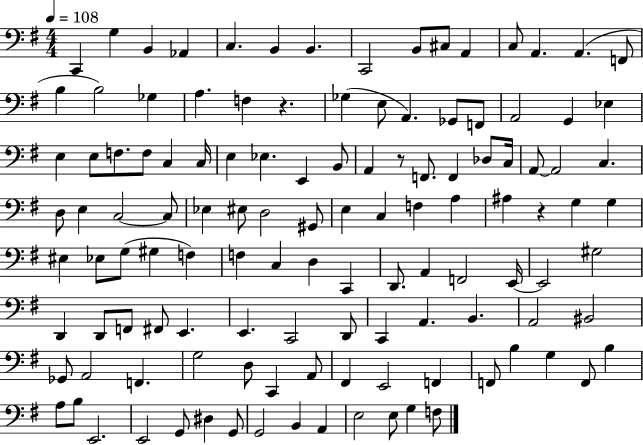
X:1
T:
M:4/4
L:1/8
Q:1/4=108
K:G clef=bass
C,,2 G,2 B,,2 _A,,2 | C,3 B,,2 B,,3 | C,,4 B,, ^C, A,,2 | C, A,,3 (A,,3 =F,, |
B,2 B,4) _G,2 | A,3 =F,2 z3 | (_G,2 E, A,,3) _G,, =F,, | A,,4 G,,2 _E,2 |
E,2 E, =F,3/2 =F, C,2 C,/2 | E,2 _E,3 =E,,2 B,, | A,,2 z =F,,3/2 =F,,2 _D, C,/2 | A,,- A,,4 C,3 |
D, E,2 C,4- C, | _E,2 ^E, D,4 ^G,, | E,2 C,2 =F,2 A,2 | ^A,2 z2 G,2 G,2 |
^E,2 _E, (G, ^G,2 =F,2) | =F,2 C,2 D,2 C,,2 | D,,3/2 A,,2 =F,,4 E,,/2- | E,,4 ^G,4 |
D,,2 D,, =F,, ^F,, E,,3 | E,,3 C,,4 D,, | C,,2 A,,3 B,,3 | A,,4 ^B,,4 |
_G,, A,,4 =F,,3 | G,4 D, C,,2 A,, | F,,2 E,,4 =F,,2 | =F,, B,2 G,2 =F,, B,2 |
A, B, E,,6 | E,,4 G,, ^D,2 G,, | G,,4 B,,2 A,,2 | E,4 E, G,2 =F, |]